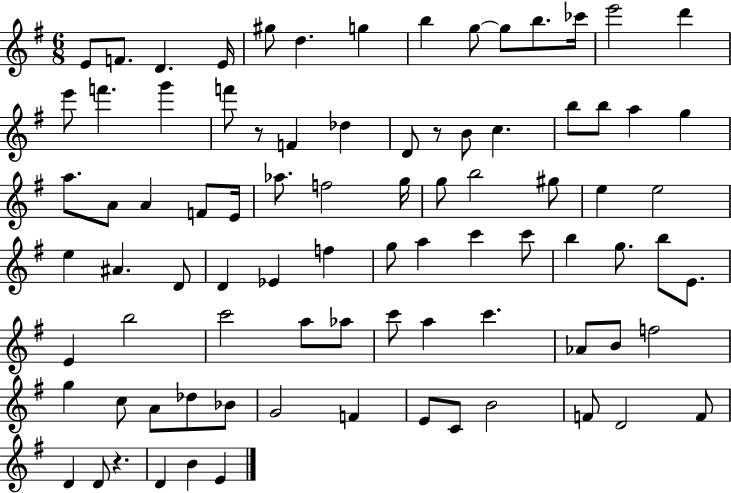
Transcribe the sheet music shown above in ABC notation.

X:1
T:
M:6/8
L:1/8
K:G
E =F3/2 D3 E/2 | ^g d3 =g2 | b2 g- g b3/2 _c'/2 | e'4 d'2 |
e' =f'3 g'2 | =f' z =F2 _d2 | D z B c3 | b b a2 g2 |
a3/2 A A2 =F E/2 | _a3/2 =f4 g/2 | g b4 ^g | e2 e4 |
e2 ^A3 D | D2 _E2 =f2 | g a2 c'2 c' | b2 g3/2 b E3/2 |
E2 b4 | c'4 a _a | c' a2 c'3 | _A B =f4 |
g2 c A _d _B | G4 =F2 | E C B4 | =F D4 =F |
D2 D z3 | D2 B2 E2 |]